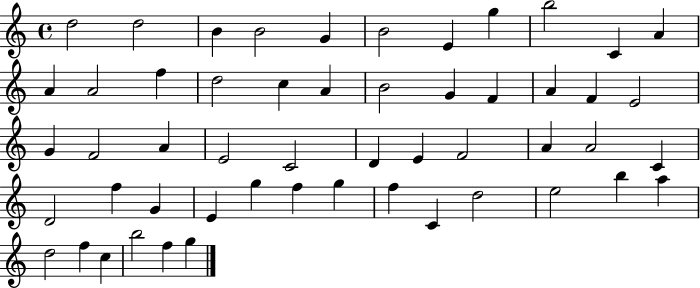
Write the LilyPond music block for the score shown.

{
  \clef treble
  \time 4/4
  \defaultTimeSignature
  \key c \major
  d''2 d''2 | b'4 b'2 g'4 | b'2 e'4 g''4 | b''2 c'4 a'4 | \break a'4 a'2 f''4 | d''2 c''4 a'4 | b'2 g'4 f'4 | a'4 f'4 e'2 | \break g'4 f'2 a'4 | e'2 c'2 | d'4 e'4 f'2 | a'4 a'2 c'4 | \break d'2 f''4 g'4 | e'4 g''4 f''4 g''4 | f''4 c'4 d''2 | e''2 b''4 a''4 | \break d''2 f''4 c''4 | b''2 f''4 g''4 | \bar "|."
}